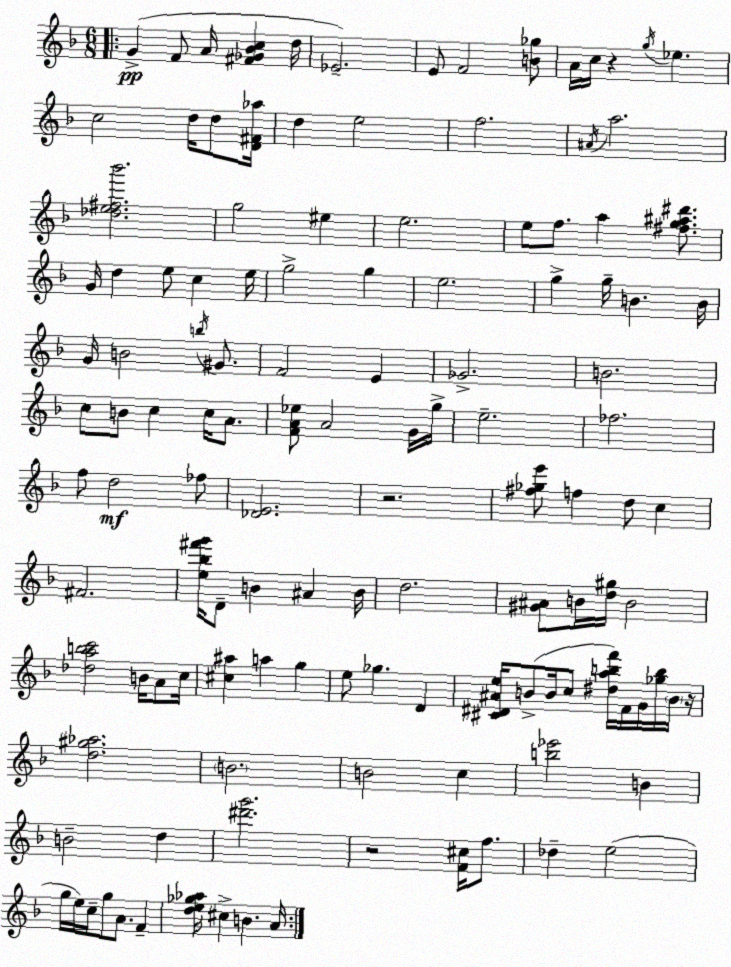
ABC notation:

X:1
T:
M:6/8
L:1/8
K:Dm
|: (!pp!!accent!G2 F A/2 [^F_GBc]2 d/2 | !tenuto!_E6) | E F4 [=B_g] | A/2 c/2 z2 {/g/2} _e3 |
c4 d/2 d [D^F_a]/2 | d2 e4 | f6 | {/^A/2} =a6 |
[_de^fb']6 | g4 ^e2 | e6 | e f3/2 a2 [^fg^a^d']3/2 |
G/2 d2 e c2 e/2 | !accent!g4 g2 | e6 | !accent!g2 !tenuto!g/2 =B3 =B/2 |
G/2 =B4 {/=b/2} ^G3/2 | F4 E2 | !accent!_G6 | =B6 |
c =B c2 c/2 A3/2 | [FA_e] A4 G/2 !accent!g/2 | !tenuto!e6 | _f6 |
f !mf!d4 _f | [_DE]6 | z6 | [^f_ge'] =f2 d c2 |
^F6 | [eb^f'g']/2 !tenuto!D =B2 ^A2 =B/2 | d6 | [^G^A] =B/2 [d^g]/2 =B4 |
[_da=bc']4 =B/2 A c/2 | [^c^a]2 =a2 g2 | e _g3 D2 | [^C^D^Ae]/2 (!accent!=B =B/2 =c [^d=a=bf']/2) F/2 G/2 [_g=b]/2 =B/2 z/2 |
[d^g_a]6 | =B6 | =B4 c2 | [=b_e']4 =B2 |
!tenuto!=B4 d2 | [^d'g']6 | z4 [F^c]/2 f3/2 | !tenuto!_d2 (e4 |
g/2 e/2) !tenuto!c/2 g A3/2 !tenuto!F2 | [de_g_a]/2 !accent!^c2 =B3 =A/2 :|